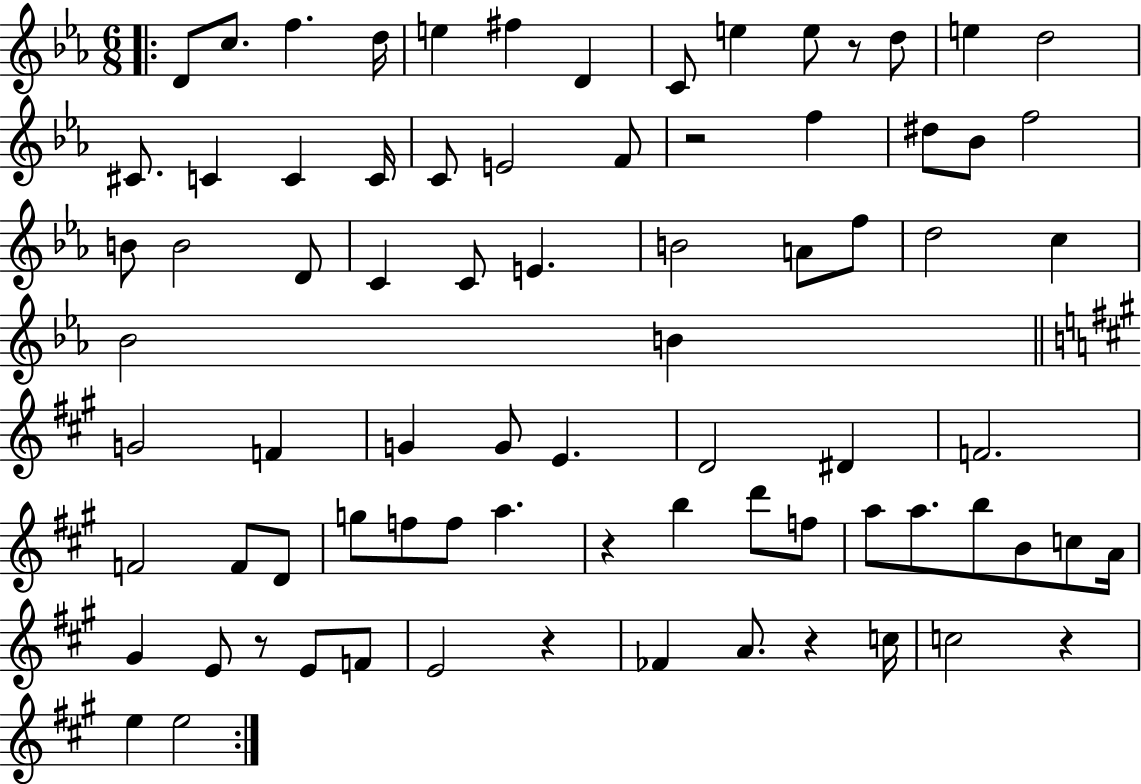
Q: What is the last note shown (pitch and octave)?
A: E5